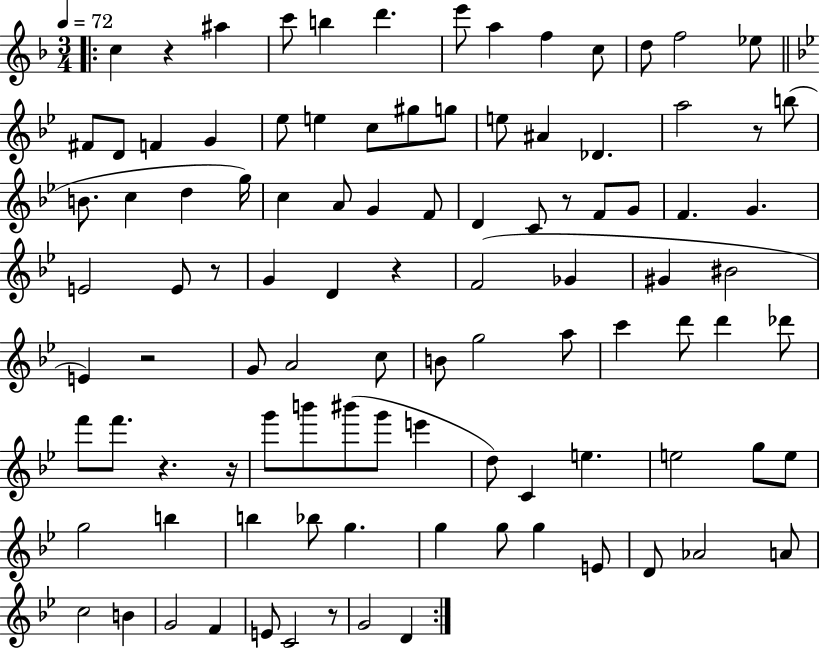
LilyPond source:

{
  \clef treble
  \numericTimeSignature
  \time 3/4
  \key f \major
  \tempo 4 = 72
  \repeat volta 2 { \bar ".|:" c''4 r4 ais''4 | c'''8 b''4 d'''4. | e'''8 a''4 f''4 c''8 | d''8 f''2 ees''8 | \break \bar "||" \break \key bes \major fis'8 d'8 f'4 g'4 | ees''8 e''4 c''8 gis''8 g''8 | e''8 ais'4 des'4. | a''2 r8 b''8( | \break b'8. c''4 d''4 g''16) | c''4 a'8 g'4 f'8 | d'4 c'8 r8 f'8 g'8 | f'4. g'4. | \break e'2 e'8 r8 | g'4 d'4 r4 | f'2( ges'4 | gis'4 bis'2 | \break e'4) r2 | g'8 a'2 c''8 | b'8 g''2 a''8 | c'''4 d'''8 d'''4 des'''8 | \break f'''8 f'''8. r4. r16 | g'''8 b'''8 bis'''8( g'''8 e'''4 | d''8) c'4 e''4. | e''2 g''8 e''8 | \break g''2 b''4 | b''4 bes''8 g''4. | g''4 g''8 g''4 e'8 | d'8 aes'2 a'8 | \break c''2 b'4 | g'2 f'4 | e'8 c'2 r8 | g'2 d'4 | \break }
}